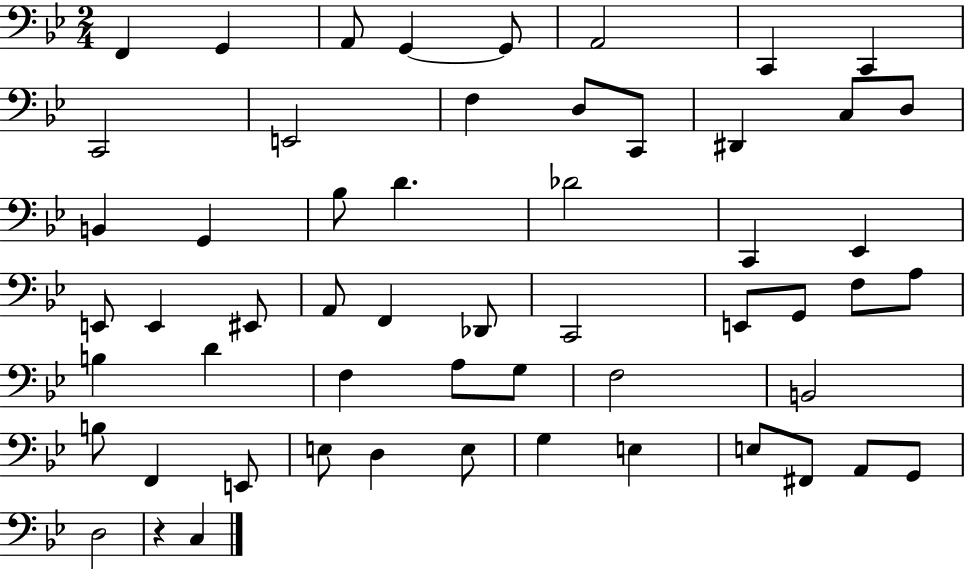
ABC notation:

X:1
T:
M:2/4
L:1/8
K:Bb clef=bass
F,,2 G,,2 | A,, G,,2- G,, | A,,4 | C,,2 C,,2 |
C,,4 | =E,,4 | F,2 D, C,, | ^D,,2 C, =D, |
=B,,2 G,,2 | B, D3 | _D4 | C,,2 E,,2 |
=E,, =E,,2 ^E,, | A,, F,,2 _D,, | C,,4 | =E,, G,, F, A, |
=B,2 D2 | F,2 A, G, | F,4 | =B,,4 |
=B, F,,2 =E,, | =E, D,2 =E, | G,2 =E,2 | =E, ^F,, A,, G,, |
D,4 | z2 C,2 |]